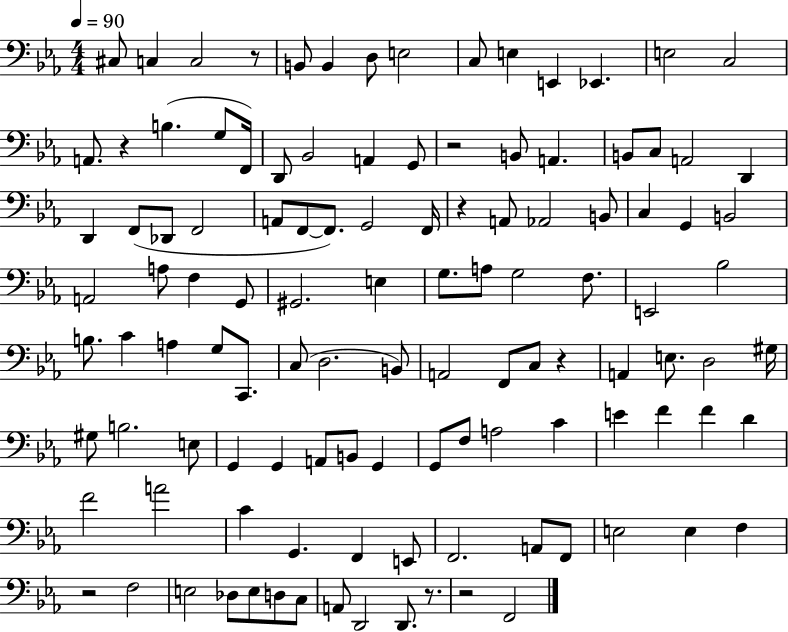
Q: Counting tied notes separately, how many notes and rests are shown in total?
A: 115